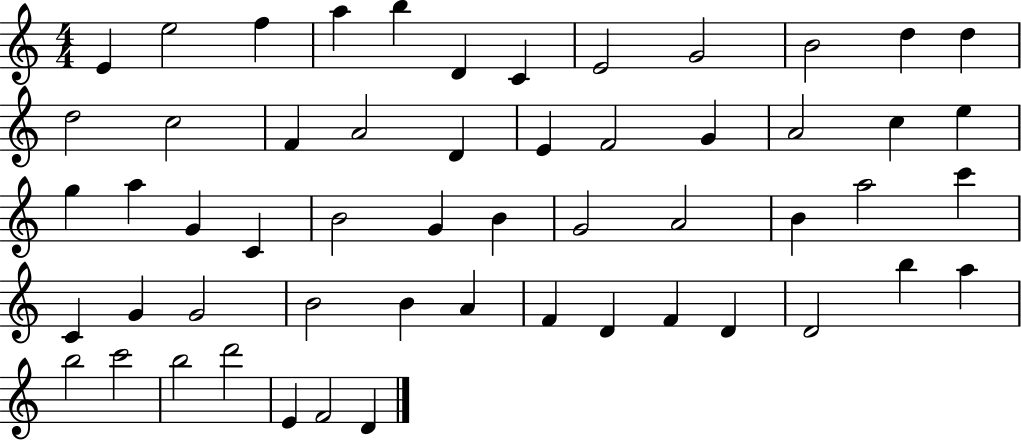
E4/q E5/h F5/q A5/q B5/q D4/q C4/q E4/h G4/h B4/h D5/q D5/q D5/h C5/h F4/q A4/h D4/q E4/q F4/h G4/q A4/h C5/q E5/q G5/q A5/q G4/q C4/q B4/h G4/q B4/q G4/h A4/h B4/q A5/h C6/q C4/q G4/q G4/h B4/h B4/q A4/q F4/q D4/q F4/q D4/q D4/h B5/q A5/q B5/h C6/h B5/h D6/h E4/q F4/h D4/q